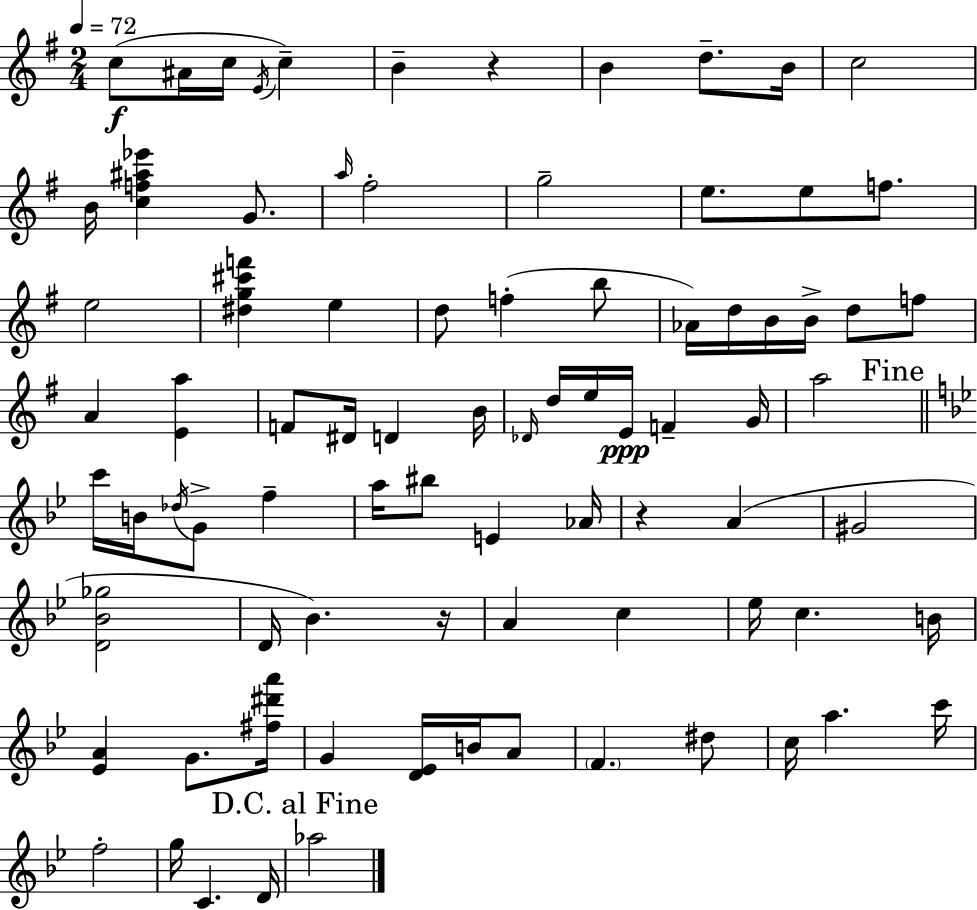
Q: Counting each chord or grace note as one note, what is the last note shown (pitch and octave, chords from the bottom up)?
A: Ab5